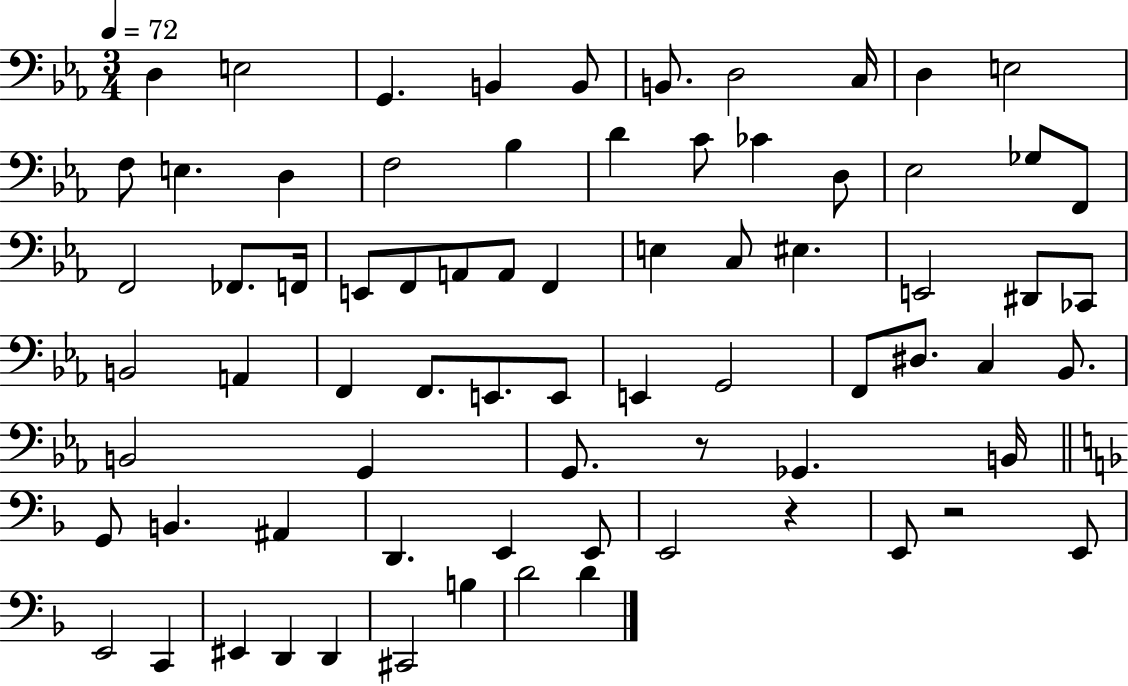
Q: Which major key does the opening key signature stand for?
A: Eb major